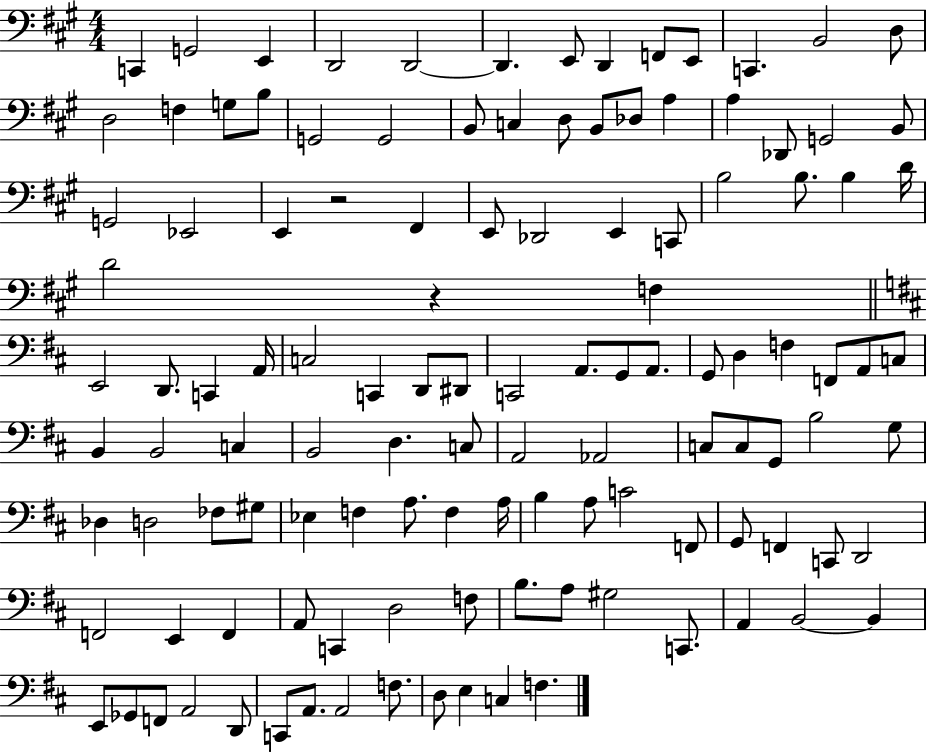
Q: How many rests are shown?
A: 2